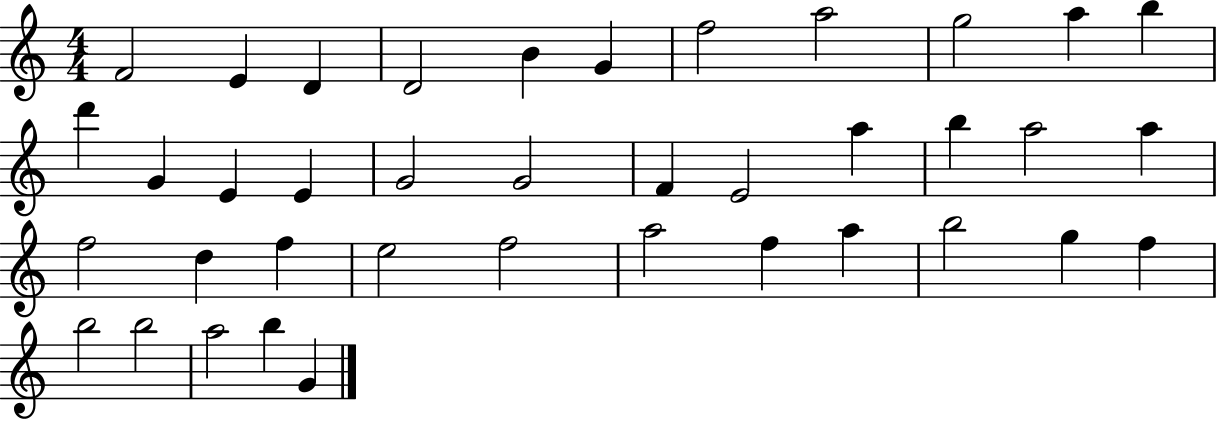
F4/h E4/q D4/q D4/h B4/q G4/q F5/h A5/h G5/h A5/q B5/q D6/q G4/q E4/q E4/q G4/h G4/h F4/q E4/h A5/q B5/q A5/h A5/q F5/h D5/q F5/q E5/h F5/h A5/h F5/q A5/q B5/h G5/q F5/q B5/h B5/h A5/h B5/q G4/q